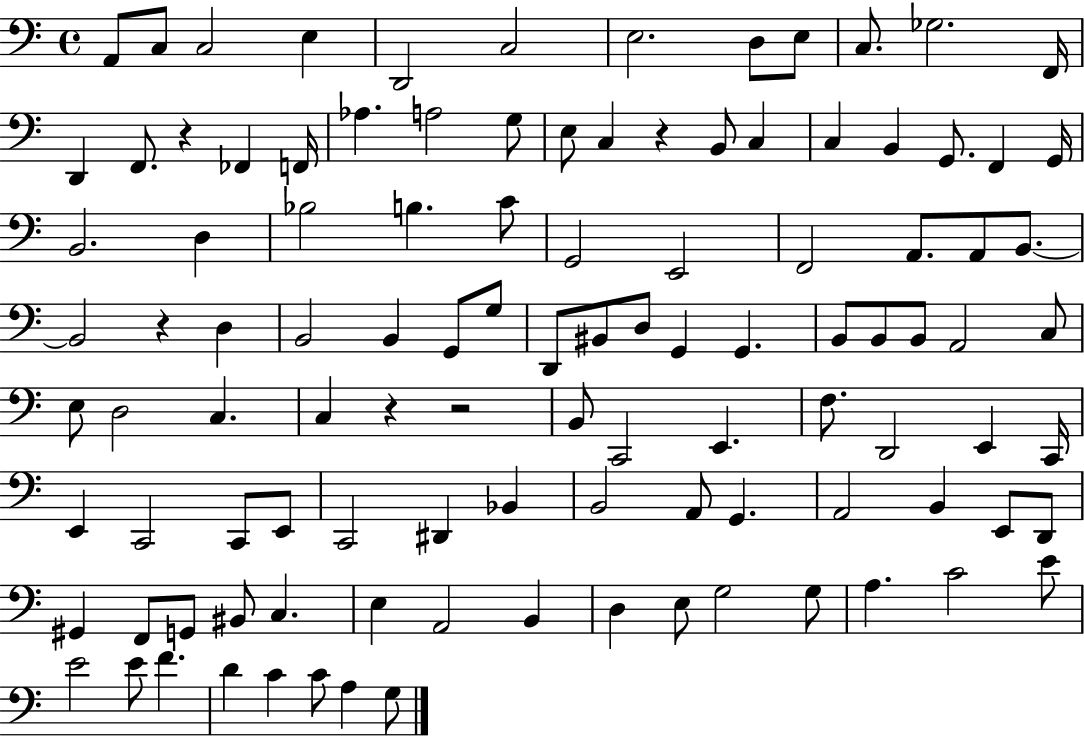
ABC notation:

X:1
T:
M:C
L:1/8
K:C clef=bass
A,, C, C,4 E,2 | D,,4 C,4 | E,6 D, E, | C,3/2 _G,6 F,,/2 |
D,,2 F,,3/2 z2 _F,,2 =F,,/2 | _A,3 =A,4 G, | E, C,2 z2 B,, C,2 | C,2 B,,2 G,,3/2 F,,2 G,,/2 |
B,,6 D,2 | _B,4 =B,3 C | G,,4 E,,4 | F,,4 A,,3/2 A,, B,,3/2- |
B,,4 z2 D,2 | B,,4 B,,2 G,, G, | D,, ^B,, D, G,,2 G,,3 | B,, B,, B,, A,,4 C, |
E, D,4 C,3 | C,2 z2 z4 | B,, C,,4 E,,3 | F,3/2 D,,4 E,,2 C,,/2 |
E,,2 C,,4 C,, E,, | C,,4 ^D,,2 _B,,2 | B,,4 A,, G,,3 | A,,4 B,,2 E,, D,, |
^G,,2 F,, =G,, ^B,, C,3 | E,2 A,,4 B,,2 | D,2 E, G,4 G, | A,3 C4 E |
E4 E F3 | D2 C2 C A,2 G, |]